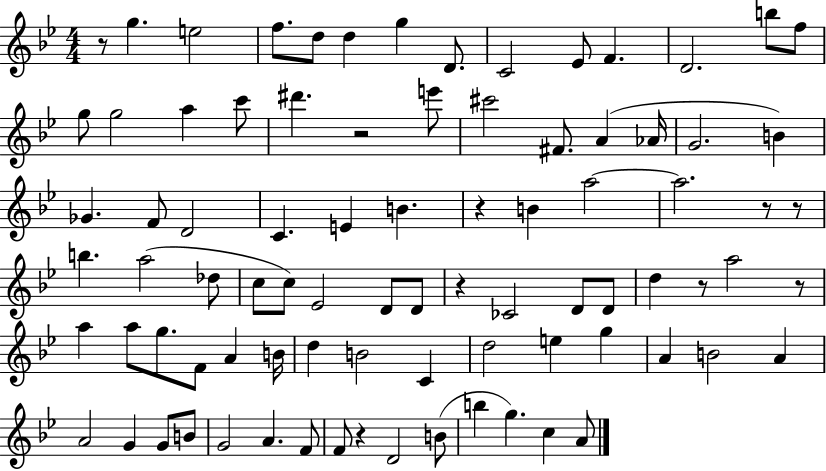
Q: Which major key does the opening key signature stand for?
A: Bb major